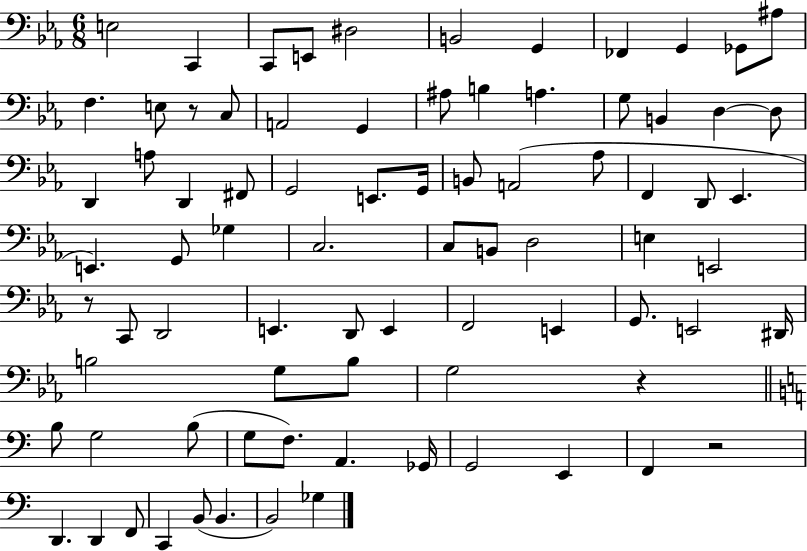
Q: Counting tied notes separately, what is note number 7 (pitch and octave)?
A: G2